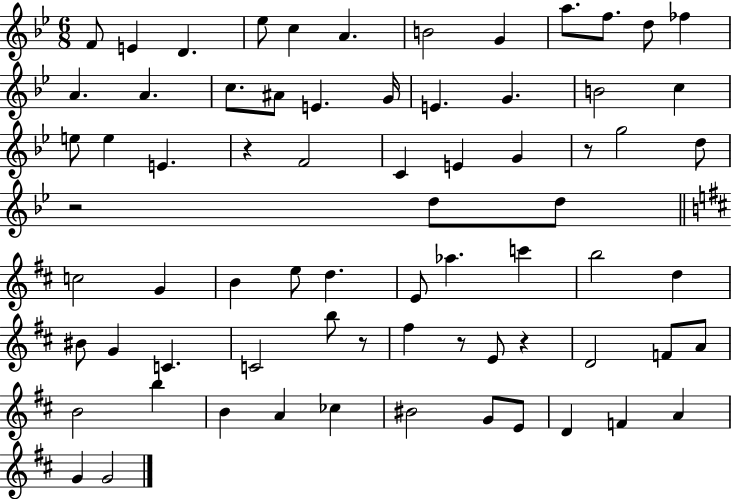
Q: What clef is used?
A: treble